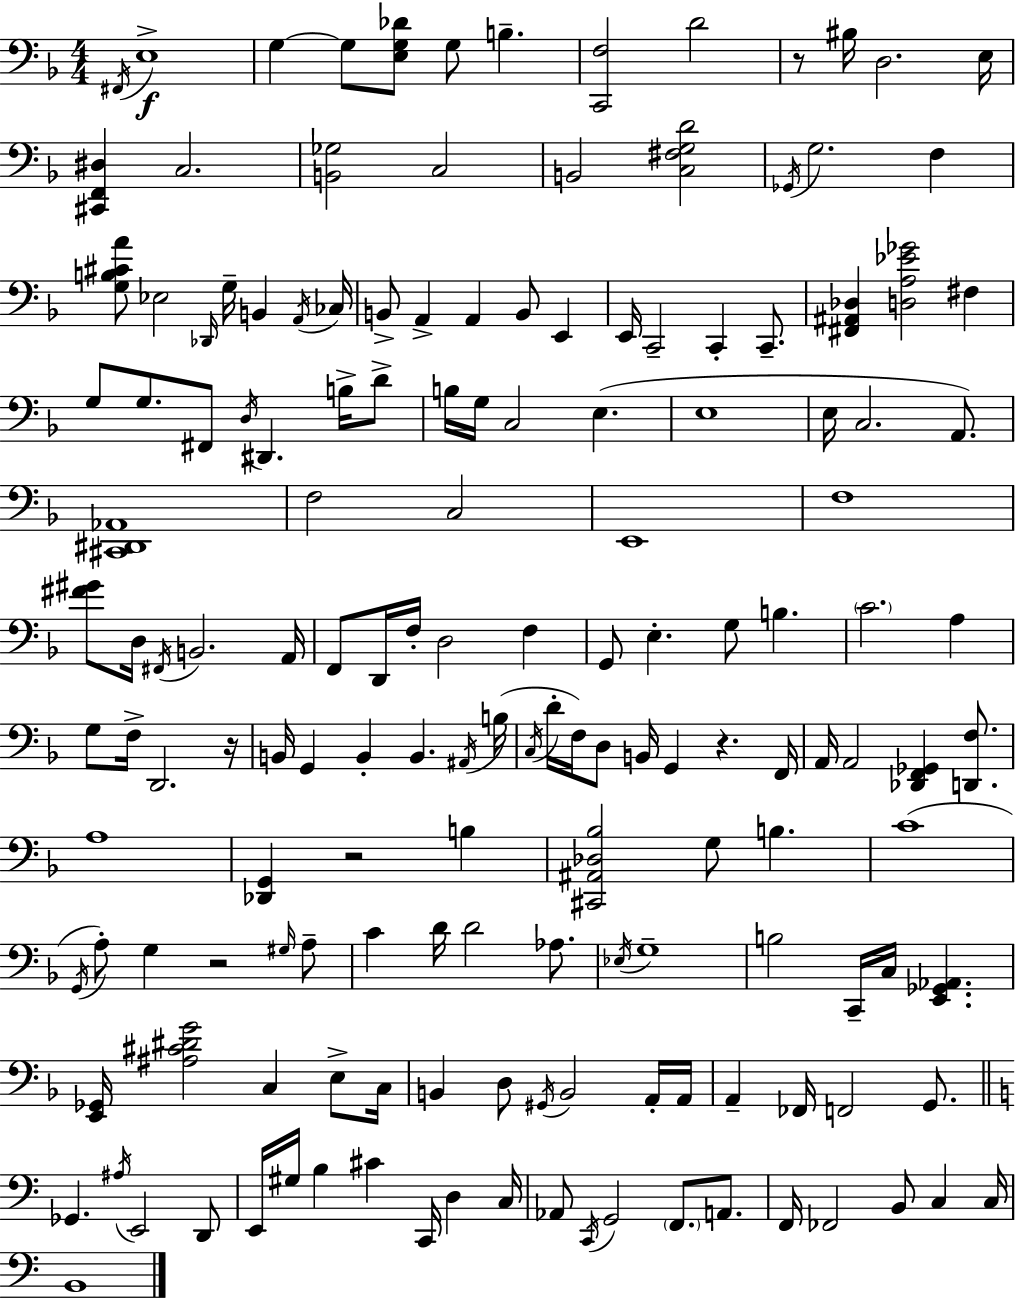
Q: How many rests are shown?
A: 5